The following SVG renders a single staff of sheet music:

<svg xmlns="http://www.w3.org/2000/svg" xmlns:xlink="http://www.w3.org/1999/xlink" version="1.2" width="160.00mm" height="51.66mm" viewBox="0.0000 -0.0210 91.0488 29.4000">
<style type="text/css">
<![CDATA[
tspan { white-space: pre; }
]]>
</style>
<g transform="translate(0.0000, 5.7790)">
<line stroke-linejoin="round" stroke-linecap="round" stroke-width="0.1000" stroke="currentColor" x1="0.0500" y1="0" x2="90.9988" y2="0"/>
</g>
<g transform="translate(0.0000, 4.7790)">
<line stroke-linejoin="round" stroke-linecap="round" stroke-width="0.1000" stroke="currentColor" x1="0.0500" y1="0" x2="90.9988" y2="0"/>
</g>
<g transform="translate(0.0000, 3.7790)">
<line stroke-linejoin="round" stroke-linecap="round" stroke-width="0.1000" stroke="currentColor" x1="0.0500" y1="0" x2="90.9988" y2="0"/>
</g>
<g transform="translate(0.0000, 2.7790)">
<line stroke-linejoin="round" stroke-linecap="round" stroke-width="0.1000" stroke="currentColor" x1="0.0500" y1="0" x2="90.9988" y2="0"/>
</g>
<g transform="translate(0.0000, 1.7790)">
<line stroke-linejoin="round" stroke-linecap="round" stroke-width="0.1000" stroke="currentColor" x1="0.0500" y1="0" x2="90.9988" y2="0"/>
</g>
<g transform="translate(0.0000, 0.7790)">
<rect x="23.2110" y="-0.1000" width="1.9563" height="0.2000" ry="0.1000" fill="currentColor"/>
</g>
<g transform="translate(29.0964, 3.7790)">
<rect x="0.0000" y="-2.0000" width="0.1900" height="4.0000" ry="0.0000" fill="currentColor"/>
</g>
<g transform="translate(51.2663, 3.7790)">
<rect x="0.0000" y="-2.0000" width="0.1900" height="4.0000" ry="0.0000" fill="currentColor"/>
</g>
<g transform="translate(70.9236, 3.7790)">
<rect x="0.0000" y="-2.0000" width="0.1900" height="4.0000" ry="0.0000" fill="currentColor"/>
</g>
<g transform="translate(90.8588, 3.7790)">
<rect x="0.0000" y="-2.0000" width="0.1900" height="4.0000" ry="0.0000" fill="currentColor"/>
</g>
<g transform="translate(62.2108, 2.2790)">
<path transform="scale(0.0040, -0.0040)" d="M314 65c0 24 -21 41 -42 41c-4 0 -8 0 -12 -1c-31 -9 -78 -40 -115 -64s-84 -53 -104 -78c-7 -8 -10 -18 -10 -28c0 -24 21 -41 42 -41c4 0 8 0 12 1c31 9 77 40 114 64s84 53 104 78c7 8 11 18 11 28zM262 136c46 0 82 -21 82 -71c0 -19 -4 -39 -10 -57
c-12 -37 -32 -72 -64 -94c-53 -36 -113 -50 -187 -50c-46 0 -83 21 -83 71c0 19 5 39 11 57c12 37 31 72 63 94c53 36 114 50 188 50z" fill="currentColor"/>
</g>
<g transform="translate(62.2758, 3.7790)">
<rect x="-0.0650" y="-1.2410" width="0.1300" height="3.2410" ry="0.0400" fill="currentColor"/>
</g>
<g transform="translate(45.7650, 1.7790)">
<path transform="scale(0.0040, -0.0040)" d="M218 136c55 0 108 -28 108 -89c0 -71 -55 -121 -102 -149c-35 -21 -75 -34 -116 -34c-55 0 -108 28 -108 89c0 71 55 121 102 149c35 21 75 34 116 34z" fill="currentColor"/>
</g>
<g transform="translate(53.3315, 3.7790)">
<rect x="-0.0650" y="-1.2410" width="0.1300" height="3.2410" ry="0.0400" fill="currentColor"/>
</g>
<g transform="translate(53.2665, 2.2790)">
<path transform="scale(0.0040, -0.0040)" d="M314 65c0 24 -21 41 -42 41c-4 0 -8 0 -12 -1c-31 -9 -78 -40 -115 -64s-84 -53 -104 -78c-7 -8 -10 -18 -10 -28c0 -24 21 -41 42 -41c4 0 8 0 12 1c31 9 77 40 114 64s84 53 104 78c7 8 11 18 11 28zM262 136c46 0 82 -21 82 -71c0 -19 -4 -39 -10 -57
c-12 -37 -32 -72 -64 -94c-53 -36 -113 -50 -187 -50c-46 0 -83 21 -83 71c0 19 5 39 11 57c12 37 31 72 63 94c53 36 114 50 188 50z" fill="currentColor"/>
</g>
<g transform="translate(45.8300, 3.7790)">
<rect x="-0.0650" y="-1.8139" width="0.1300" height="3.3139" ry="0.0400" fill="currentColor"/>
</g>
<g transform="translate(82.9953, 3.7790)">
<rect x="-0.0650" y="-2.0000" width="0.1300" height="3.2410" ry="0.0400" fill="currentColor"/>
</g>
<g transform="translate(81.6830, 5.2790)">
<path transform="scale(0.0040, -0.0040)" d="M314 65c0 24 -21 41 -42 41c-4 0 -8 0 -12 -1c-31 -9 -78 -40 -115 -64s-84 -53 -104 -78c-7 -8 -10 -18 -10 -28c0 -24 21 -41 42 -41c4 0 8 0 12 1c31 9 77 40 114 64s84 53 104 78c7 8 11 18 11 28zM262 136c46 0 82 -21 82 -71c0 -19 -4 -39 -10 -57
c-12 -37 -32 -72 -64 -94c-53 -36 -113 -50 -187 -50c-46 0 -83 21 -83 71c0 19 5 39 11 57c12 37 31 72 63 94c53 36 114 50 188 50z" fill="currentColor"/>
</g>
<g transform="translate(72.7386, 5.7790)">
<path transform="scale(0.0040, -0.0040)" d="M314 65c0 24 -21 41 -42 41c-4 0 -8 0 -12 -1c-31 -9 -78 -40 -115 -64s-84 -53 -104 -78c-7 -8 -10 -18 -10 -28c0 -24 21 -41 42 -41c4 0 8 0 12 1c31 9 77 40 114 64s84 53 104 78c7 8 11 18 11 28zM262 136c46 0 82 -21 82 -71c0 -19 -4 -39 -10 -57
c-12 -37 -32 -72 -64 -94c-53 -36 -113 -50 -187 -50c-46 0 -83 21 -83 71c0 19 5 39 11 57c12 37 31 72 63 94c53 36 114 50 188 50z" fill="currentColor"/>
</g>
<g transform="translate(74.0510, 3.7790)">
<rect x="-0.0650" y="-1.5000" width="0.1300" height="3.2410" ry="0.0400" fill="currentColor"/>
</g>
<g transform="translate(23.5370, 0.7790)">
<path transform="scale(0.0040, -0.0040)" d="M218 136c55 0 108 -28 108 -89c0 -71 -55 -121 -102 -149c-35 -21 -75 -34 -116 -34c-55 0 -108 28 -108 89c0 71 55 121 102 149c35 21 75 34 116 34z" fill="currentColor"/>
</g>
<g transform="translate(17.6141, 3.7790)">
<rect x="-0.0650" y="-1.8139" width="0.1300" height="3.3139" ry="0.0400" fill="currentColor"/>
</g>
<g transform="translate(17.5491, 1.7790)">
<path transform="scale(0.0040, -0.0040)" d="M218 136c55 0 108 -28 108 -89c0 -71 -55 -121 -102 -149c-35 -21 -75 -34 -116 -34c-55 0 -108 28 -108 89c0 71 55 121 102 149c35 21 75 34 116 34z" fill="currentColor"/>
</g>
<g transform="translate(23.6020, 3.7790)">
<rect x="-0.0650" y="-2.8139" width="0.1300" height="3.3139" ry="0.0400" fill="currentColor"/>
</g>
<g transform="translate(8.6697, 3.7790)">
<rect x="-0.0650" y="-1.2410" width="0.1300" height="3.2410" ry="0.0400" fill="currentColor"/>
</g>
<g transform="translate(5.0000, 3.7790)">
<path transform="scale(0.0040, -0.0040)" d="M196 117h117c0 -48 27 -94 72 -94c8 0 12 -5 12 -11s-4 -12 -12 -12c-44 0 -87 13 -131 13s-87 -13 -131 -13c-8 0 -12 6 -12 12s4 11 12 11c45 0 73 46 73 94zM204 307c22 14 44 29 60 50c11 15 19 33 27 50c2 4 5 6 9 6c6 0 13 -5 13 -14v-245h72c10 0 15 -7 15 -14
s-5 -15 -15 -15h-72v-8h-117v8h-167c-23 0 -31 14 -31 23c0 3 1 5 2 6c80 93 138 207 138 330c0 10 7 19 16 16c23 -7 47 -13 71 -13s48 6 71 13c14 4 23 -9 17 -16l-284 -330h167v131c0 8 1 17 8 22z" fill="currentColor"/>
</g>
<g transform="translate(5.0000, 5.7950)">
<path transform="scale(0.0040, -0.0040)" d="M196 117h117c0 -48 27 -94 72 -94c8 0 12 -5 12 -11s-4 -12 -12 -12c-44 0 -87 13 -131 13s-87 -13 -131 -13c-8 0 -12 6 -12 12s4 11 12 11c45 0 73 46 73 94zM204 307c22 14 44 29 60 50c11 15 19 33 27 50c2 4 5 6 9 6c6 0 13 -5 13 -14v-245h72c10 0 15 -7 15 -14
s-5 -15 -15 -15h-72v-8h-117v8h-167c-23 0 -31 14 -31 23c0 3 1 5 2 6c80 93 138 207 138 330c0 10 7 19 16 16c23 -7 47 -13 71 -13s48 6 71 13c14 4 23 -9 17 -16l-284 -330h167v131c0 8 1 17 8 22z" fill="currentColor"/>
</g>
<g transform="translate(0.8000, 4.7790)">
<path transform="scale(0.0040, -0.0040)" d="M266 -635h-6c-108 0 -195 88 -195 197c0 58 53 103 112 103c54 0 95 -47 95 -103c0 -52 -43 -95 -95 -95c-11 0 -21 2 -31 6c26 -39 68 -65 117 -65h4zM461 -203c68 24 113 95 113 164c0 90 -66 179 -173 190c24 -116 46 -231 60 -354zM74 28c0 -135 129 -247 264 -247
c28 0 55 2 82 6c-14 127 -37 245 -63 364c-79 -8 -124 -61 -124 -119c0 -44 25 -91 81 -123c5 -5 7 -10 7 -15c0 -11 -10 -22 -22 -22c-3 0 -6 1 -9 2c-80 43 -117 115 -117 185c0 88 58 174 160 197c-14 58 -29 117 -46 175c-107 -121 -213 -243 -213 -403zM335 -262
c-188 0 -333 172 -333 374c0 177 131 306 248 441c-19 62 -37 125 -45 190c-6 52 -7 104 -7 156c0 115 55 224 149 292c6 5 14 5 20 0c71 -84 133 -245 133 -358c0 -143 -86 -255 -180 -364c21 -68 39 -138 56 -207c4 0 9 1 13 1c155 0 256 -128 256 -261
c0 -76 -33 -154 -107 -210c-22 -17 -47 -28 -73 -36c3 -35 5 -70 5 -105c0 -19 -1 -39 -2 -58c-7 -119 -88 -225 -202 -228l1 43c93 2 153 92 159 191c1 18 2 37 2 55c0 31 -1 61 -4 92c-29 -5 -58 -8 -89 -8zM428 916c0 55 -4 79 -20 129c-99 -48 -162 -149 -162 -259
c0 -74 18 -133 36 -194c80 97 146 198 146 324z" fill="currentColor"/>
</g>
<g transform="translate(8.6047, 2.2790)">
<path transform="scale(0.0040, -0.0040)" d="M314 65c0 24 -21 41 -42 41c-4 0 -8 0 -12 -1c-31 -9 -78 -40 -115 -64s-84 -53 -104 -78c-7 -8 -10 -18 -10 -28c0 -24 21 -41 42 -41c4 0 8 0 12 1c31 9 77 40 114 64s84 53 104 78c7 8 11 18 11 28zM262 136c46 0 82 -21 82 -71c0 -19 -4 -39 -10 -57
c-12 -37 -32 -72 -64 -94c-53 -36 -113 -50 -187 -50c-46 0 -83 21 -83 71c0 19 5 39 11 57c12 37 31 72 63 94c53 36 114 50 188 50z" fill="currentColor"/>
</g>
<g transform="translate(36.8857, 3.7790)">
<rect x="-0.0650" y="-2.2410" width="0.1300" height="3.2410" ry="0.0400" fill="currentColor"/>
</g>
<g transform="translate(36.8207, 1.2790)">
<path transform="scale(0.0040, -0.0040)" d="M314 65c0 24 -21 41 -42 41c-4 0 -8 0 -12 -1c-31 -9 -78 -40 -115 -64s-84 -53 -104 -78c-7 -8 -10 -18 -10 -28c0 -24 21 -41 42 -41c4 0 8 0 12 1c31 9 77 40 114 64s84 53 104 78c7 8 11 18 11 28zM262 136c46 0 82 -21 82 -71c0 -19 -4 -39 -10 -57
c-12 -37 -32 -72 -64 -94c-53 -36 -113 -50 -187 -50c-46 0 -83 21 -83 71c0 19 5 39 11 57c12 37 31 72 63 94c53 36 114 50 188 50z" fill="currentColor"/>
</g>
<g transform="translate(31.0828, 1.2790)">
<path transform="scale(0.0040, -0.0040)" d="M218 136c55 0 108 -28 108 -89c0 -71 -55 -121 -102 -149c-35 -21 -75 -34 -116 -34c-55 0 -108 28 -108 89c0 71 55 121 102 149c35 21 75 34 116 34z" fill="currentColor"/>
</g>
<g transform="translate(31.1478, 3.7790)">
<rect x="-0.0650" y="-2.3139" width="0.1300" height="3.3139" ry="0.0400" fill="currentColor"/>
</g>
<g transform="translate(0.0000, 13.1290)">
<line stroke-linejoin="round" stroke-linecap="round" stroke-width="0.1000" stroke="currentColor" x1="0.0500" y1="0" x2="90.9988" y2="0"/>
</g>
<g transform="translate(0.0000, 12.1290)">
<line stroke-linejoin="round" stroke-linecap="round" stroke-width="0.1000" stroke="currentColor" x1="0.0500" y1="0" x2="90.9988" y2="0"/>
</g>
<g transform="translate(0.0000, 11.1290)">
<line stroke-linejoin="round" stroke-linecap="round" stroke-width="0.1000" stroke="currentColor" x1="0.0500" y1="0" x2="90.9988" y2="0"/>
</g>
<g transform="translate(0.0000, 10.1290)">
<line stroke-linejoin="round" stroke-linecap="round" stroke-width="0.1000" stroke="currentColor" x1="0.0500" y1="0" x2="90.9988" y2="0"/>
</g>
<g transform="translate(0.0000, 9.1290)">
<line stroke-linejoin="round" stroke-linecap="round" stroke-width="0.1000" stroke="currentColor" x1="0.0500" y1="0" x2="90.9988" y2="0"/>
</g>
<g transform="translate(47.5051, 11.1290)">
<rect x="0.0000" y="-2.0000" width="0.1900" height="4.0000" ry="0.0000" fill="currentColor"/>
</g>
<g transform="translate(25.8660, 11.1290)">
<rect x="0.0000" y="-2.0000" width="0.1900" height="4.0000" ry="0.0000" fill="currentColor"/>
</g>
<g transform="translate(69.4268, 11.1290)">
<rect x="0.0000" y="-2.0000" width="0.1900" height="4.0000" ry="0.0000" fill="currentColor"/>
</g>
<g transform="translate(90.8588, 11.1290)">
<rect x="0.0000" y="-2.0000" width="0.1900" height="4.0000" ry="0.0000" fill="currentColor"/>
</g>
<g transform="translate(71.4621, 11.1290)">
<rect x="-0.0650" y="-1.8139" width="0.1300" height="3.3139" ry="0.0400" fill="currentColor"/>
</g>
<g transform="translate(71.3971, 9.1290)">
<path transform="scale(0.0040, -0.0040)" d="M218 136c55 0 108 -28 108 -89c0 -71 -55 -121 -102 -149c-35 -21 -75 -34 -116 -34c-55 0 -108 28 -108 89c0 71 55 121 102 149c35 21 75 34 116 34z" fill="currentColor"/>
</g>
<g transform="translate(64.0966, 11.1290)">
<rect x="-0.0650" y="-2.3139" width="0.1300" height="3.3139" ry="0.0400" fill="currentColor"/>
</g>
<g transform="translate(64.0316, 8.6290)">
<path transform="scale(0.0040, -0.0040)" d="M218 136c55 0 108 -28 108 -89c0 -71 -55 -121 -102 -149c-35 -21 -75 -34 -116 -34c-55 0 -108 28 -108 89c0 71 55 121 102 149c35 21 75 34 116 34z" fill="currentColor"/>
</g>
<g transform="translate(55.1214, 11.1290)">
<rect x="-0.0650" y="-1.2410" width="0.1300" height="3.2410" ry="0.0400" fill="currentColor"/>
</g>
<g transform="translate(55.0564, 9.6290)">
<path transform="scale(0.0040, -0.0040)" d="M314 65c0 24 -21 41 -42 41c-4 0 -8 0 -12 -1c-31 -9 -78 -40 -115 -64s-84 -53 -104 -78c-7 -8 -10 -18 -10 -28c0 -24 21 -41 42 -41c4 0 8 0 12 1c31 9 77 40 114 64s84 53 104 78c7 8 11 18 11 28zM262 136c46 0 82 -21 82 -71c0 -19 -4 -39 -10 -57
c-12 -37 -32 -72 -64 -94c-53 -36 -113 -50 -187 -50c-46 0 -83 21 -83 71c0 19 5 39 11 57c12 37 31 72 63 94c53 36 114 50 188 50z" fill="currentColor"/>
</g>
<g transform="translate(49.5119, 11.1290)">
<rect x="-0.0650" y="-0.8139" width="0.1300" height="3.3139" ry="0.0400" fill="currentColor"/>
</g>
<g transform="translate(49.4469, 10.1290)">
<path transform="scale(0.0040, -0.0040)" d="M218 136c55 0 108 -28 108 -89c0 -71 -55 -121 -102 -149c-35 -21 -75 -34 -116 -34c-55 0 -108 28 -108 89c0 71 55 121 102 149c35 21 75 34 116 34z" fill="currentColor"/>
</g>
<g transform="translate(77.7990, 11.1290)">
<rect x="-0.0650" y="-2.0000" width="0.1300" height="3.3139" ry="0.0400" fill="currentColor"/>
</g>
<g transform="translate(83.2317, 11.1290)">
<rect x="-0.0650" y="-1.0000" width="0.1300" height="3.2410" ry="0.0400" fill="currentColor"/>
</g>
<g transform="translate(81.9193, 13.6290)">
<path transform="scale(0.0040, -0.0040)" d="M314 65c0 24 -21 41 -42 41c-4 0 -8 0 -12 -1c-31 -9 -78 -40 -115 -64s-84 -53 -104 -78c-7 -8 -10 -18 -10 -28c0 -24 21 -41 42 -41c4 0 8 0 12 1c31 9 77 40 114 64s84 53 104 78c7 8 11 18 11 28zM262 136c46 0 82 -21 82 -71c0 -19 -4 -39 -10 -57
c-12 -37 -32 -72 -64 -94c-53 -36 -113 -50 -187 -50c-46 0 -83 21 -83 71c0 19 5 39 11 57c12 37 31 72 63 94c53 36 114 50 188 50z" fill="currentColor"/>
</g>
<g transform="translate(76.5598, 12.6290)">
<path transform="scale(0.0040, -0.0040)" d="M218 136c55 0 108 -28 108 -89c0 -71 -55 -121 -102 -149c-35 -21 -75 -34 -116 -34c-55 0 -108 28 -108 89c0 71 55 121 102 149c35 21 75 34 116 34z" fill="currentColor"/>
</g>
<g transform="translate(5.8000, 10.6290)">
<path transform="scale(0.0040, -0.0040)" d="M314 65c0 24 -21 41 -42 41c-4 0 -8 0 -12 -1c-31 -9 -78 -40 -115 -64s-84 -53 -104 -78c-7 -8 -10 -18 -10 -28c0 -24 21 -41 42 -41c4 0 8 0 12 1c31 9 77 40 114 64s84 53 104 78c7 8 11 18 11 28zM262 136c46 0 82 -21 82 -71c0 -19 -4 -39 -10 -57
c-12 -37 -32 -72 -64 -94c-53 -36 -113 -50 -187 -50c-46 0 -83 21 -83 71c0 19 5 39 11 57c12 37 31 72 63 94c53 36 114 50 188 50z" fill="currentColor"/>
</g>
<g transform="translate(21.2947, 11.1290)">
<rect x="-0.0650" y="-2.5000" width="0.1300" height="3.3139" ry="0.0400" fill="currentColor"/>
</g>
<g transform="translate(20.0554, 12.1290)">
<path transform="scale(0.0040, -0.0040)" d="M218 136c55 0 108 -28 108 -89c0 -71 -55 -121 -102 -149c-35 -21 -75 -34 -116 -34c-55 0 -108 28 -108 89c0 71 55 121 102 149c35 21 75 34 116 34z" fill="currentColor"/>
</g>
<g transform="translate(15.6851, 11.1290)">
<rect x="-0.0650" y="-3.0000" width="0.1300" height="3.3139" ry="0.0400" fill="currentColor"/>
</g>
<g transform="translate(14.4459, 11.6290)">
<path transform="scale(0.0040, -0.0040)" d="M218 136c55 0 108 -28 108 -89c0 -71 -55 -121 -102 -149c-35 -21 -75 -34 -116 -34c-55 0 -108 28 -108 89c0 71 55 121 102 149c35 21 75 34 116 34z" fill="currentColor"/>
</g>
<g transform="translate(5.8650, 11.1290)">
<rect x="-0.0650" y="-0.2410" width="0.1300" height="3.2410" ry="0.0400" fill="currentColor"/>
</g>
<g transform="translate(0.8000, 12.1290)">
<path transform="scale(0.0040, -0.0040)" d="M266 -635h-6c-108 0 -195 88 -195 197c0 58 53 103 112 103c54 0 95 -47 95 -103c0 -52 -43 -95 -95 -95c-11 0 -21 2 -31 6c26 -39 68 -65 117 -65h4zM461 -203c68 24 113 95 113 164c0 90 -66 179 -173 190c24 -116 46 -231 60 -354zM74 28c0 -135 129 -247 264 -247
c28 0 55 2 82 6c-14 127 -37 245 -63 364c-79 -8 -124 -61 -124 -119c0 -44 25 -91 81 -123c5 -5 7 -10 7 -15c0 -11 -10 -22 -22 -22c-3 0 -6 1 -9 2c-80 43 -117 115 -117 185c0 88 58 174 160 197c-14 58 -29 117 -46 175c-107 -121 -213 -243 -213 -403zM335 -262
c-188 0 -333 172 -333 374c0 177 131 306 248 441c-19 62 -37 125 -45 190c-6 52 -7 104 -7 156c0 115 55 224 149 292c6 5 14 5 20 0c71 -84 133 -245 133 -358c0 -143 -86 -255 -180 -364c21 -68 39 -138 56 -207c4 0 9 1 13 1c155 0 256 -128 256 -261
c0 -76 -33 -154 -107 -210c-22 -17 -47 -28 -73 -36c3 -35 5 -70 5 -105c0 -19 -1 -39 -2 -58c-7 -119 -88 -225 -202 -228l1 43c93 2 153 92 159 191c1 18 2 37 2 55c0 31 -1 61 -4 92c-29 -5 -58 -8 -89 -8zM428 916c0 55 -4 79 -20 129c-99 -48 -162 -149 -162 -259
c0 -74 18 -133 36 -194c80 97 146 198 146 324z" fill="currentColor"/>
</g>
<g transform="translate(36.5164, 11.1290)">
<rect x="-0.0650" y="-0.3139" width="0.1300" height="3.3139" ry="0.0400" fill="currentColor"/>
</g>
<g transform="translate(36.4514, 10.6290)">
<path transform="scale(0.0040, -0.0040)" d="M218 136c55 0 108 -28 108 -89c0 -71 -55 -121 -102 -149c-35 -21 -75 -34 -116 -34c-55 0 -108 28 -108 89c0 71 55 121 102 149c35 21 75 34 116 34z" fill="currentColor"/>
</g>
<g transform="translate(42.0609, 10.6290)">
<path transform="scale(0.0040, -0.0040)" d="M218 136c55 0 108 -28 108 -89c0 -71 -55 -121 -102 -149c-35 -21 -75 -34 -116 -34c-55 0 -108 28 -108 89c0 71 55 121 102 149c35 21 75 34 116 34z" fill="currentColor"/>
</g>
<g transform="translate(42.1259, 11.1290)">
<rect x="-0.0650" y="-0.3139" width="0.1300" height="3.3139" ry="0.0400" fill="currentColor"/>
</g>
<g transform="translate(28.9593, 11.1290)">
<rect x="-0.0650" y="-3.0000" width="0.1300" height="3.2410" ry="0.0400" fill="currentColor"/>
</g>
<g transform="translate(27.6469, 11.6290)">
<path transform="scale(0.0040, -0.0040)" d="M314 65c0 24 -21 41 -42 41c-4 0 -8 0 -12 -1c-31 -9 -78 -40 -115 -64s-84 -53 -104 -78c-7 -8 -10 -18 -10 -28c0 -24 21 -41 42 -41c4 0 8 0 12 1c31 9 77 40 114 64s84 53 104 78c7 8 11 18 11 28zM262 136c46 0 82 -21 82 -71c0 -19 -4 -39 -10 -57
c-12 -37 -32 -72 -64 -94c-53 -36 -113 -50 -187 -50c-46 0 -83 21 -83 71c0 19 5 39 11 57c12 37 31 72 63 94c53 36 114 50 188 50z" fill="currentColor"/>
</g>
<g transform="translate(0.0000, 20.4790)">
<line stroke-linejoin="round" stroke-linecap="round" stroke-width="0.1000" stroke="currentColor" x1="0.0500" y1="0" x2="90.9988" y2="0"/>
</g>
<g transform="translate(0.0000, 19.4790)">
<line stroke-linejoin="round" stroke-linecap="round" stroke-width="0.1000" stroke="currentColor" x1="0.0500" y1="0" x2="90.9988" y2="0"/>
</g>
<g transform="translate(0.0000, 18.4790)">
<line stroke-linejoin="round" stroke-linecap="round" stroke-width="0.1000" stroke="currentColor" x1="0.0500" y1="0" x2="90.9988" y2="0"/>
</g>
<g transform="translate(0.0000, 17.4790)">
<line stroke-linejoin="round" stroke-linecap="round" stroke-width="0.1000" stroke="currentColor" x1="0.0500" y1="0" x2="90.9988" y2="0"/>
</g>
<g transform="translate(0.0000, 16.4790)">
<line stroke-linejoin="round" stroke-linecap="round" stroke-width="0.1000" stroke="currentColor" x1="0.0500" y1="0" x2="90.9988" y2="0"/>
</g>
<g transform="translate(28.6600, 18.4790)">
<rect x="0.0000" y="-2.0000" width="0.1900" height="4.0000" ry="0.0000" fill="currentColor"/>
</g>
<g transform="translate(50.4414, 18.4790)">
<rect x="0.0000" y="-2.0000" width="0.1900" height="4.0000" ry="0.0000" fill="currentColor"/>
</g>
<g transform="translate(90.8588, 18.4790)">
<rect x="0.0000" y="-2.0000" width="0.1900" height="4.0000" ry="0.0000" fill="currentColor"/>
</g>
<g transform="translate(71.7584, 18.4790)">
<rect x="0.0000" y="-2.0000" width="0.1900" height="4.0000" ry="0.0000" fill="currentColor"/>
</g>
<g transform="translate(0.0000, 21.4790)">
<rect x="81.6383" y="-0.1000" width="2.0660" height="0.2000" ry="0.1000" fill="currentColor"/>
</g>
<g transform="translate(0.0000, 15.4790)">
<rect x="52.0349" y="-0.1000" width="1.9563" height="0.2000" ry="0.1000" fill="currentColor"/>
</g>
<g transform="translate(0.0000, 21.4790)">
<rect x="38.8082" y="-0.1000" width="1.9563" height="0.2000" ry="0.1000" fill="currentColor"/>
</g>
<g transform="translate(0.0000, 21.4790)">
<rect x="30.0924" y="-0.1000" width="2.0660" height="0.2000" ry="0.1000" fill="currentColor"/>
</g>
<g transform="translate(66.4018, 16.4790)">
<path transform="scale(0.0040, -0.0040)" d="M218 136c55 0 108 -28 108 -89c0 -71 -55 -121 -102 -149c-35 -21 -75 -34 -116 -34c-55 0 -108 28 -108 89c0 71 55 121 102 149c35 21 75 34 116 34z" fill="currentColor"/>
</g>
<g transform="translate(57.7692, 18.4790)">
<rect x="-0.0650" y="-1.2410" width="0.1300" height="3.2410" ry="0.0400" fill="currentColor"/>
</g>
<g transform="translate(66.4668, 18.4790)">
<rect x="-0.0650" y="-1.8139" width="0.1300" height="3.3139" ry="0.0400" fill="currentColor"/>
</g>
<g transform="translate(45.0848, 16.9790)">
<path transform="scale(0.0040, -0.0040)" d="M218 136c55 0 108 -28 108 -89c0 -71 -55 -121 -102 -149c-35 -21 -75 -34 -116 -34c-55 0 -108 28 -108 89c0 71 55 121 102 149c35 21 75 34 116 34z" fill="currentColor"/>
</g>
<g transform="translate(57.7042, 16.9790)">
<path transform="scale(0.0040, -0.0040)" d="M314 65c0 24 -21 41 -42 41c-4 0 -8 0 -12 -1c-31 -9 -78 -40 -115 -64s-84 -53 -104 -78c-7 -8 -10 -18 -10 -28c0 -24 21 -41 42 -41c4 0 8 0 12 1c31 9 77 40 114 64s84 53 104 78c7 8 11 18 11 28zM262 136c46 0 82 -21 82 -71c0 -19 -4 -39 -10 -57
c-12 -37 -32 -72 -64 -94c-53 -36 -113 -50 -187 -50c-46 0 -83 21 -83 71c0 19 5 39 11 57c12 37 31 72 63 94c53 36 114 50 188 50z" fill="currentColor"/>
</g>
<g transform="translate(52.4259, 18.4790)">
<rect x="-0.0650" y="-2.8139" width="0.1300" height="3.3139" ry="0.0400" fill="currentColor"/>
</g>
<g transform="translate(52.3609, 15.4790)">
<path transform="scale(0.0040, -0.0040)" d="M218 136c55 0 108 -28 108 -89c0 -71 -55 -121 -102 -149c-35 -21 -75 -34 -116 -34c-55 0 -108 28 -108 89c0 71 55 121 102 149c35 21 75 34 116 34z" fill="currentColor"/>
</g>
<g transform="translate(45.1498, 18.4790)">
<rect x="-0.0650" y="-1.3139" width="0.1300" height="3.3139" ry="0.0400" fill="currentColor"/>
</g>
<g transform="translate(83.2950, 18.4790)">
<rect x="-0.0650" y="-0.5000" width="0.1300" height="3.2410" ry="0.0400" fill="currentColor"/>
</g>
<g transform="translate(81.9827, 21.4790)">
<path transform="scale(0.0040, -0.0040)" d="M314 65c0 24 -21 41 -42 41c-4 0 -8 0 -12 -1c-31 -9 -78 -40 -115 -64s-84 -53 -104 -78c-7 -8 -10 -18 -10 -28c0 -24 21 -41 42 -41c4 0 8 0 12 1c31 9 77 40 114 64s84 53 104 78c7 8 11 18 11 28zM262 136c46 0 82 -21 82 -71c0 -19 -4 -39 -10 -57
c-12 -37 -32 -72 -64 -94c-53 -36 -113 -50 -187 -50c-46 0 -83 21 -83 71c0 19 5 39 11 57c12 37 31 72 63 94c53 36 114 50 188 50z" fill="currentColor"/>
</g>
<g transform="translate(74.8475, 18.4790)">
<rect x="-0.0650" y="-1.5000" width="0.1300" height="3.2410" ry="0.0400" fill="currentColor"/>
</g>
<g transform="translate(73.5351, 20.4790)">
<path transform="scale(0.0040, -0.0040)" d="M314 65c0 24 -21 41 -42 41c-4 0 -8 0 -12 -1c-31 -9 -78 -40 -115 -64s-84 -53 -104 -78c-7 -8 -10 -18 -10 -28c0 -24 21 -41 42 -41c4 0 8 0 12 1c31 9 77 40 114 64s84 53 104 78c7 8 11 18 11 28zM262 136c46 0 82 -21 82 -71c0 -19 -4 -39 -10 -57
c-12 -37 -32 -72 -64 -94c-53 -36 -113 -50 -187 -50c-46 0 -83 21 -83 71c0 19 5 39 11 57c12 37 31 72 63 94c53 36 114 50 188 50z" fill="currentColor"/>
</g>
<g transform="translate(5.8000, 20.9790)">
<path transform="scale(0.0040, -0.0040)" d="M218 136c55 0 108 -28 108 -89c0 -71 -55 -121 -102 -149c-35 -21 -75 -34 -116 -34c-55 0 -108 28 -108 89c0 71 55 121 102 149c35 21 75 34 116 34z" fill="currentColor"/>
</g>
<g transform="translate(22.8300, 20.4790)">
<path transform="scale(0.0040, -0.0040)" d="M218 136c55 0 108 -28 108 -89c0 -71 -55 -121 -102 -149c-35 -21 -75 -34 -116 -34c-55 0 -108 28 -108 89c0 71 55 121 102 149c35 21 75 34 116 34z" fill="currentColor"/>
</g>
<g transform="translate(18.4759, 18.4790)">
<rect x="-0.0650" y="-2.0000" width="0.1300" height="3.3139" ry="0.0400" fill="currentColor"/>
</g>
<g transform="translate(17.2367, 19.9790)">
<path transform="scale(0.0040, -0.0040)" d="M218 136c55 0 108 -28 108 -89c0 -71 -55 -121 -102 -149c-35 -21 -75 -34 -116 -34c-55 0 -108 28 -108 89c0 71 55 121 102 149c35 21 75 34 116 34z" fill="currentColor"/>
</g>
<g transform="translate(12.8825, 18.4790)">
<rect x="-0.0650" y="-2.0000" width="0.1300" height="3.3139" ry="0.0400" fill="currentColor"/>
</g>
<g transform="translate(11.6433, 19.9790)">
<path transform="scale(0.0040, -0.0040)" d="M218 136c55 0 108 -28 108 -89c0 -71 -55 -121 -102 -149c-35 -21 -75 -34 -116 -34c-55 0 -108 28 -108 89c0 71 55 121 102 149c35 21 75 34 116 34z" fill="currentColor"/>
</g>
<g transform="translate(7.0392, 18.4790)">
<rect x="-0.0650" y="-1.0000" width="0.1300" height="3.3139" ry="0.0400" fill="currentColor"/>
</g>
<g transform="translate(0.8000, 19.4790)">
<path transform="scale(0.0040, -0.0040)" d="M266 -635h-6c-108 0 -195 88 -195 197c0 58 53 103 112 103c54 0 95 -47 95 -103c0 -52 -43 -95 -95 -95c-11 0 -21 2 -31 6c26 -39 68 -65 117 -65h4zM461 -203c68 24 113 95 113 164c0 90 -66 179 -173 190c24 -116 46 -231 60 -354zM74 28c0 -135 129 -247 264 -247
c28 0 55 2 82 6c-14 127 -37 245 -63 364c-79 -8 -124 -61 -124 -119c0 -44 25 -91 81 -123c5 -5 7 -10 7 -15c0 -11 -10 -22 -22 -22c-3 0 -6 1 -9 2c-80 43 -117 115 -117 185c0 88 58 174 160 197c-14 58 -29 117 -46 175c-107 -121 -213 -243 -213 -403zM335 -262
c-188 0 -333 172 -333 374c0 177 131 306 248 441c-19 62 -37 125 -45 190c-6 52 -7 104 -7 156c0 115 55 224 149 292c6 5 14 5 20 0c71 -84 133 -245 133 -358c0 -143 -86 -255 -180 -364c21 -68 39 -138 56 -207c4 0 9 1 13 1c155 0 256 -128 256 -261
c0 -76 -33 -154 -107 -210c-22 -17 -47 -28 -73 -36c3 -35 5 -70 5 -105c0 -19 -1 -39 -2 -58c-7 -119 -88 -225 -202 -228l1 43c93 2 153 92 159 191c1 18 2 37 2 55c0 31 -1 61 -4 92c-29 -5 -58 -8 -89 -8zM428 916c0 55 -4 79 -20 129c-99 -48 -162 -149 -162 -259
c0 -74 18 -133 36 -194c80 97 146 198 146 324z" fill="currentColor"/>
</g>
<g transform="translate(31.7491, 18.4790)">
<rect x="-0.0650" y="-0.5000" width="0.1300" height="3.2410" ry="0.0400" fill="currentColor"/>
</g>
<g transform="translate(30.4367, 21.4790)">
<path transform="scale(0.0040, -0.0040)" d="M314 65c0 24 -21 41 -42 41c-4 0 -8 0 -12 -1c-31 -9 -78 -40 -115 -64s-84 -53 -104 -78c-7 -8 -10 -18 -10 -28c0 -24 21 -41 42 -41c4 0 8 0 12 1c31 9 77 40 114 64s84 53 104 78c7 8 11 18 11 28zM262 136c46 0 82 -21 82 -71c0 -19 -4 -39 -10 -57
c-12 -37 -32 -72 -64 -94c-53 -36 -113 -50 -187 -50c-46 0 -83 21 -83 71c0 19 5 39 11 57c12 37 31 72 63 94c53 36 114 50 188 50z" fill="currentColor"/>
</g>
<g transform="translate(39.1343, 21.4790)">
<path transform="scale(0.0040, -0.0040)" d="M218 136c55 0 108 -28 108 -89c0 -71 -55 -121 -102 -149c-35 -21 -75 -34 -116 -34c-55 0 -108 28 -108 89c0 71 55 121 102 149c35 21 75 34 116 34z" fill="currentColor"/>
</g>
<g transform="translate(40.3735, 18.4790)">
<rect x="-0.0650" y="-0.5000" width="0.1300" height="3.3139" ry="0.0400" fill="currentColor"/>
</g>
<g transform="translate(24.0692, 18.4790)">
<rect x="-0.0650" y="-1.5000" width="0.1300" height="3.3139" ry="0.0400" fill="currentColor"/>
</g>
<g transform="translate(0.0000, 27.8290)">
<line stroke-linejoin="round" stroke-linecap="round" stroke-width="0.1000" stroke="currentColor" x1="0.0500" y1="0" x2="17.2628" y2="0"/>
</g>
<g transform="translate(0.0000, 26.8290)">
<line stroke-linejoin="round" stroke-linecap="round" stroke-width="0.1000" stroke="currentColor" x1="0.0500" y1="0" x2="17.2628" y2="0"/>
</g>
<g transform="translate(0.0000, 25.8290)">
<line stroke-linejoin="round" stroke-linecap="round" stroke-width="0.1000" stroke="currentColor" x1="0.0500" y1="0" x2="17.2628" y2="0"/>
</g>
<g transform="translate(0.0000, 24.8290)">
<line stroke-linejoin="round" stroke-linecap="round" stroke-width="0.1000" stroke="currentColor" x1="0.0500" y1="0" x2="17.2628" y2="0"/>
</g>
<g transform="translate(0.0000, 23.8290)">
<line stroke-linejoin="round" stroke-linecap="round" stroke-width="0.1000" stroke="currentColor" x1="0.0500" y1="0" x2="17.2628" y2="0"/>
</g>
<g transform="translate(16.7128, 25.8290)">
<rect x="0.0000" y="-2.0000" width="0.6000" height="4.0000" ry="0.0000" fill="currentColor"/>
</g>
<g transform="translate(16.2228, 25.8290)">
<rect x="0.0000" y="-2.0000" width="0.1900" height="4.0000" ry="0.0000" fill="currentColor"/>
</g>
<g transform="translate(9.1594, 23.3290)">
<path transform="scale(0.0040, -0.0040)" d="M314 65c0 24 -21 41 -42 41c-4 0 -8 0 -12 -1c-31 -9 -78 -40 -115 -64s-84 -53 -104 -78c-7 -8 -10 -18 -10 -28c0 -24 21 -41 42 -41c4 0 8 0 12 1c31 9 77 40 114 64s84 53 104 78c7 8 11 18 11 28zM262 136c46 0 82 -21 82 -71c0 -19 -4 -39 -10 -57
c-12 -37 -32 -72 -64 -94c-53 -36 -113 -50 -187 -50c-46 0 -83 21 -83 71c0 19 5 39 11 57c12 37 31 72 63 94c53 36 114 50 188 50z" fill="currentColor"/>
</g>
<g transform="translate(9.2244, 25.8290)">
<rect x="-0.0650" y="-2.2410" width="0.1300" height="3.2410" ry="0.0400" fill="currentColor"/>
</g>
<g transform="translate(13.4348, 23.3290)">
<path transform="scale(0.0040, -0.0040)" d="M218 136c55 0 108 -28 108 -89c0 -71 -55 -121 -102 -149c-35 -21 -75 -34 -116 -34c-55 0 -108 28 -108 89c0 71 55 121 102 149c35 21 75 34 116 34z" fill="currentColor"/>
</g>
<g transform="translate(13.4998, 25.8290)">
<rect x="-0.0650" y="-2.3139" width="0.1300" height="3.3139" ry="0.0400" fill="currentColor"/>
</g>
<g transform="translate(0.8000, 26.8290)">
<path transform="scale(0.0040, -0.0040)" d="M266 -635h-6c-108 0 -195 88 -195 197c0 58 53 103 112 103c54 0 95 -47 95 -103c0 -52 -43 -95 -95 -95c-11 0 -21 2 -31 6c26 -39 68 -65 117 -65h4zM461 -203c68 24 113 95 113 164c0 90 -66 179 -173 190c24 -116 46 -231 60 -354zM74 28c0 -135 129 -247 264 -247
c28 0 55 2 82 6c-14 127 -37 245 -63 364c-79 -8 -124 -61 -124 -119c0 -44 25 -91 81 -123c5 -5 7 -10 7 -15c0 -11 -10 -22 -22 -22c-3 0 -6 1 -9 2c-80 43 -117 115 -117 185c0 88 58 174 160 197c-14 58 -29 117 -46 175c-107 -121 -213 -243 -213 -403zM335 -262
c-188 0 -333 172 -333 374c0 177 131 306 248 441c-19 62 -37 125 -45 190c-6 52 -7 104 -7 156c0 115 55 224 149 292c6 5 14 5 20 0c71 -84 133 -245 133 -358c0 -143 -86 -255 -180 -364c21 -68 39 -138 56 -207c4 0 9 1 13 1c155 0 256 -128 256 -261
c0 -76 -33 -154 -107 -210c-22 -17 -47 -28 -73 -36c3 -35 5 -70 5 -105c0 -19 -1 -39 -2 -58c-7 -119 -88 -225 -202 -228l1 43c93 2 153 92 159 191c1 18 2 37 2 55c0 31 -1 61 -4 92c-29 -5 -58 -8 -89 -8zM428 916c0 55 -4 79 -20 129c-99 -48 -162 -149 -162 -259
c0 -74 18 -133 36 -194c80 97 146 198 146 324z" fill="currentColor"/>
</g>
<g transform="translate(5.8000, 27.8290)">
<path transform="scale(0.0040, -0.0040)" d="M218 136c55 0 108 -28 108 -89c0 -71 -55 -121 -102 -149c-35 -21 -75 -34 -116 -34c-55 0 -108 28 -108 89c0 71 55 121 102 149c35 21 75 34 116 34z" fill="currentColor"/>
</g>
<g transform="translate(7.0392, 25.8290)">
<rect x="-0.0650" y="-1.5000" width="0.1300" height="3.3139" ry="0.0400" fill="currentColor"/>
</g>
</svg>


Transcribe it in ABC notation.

X:1
T:
M:4/4
L:1/8
K:C
e4 f2 a2 | g2 g4 f2 | e4 e4 | E4 F4 |
c4 A2 G2 | A4 c2 c2 | d2 e4 g2 | f2 F2 D4 |
D2 F2 F2 E2 | C4 C2 e2 | a2 e4 f2 | E4 C4 |
E2 g4 g2 |]